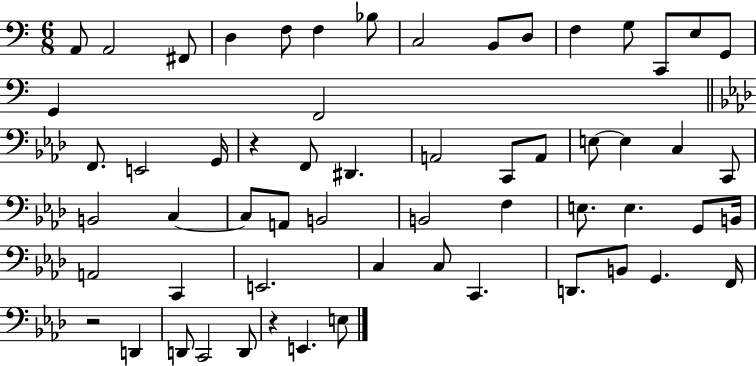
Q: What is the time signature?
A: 6/8